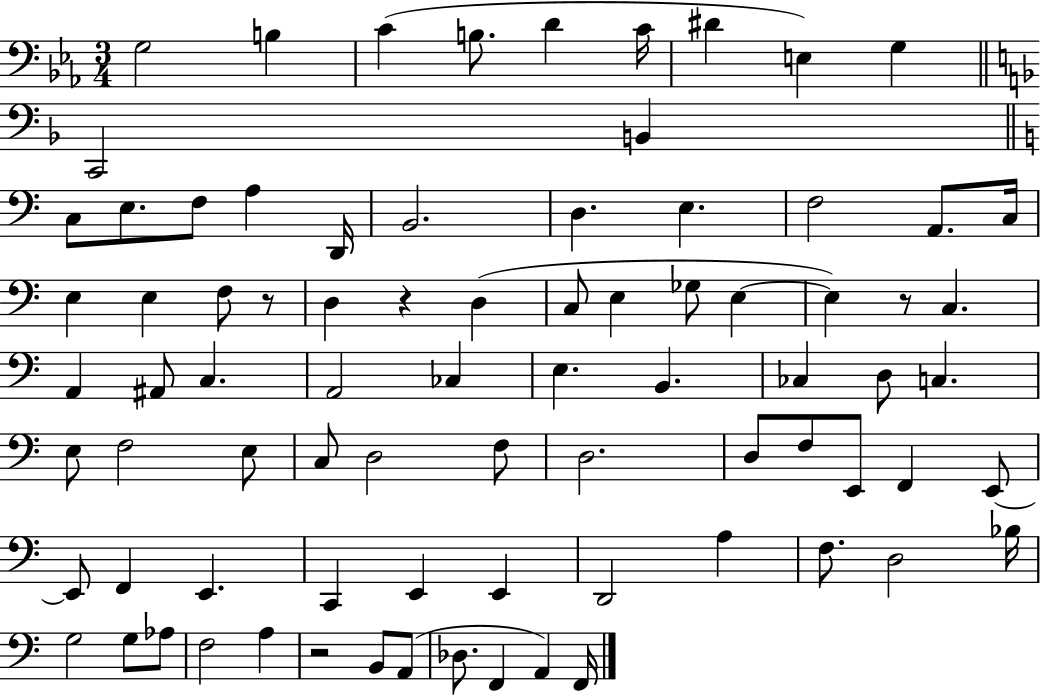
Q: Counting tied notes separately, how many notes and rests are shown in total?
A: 81